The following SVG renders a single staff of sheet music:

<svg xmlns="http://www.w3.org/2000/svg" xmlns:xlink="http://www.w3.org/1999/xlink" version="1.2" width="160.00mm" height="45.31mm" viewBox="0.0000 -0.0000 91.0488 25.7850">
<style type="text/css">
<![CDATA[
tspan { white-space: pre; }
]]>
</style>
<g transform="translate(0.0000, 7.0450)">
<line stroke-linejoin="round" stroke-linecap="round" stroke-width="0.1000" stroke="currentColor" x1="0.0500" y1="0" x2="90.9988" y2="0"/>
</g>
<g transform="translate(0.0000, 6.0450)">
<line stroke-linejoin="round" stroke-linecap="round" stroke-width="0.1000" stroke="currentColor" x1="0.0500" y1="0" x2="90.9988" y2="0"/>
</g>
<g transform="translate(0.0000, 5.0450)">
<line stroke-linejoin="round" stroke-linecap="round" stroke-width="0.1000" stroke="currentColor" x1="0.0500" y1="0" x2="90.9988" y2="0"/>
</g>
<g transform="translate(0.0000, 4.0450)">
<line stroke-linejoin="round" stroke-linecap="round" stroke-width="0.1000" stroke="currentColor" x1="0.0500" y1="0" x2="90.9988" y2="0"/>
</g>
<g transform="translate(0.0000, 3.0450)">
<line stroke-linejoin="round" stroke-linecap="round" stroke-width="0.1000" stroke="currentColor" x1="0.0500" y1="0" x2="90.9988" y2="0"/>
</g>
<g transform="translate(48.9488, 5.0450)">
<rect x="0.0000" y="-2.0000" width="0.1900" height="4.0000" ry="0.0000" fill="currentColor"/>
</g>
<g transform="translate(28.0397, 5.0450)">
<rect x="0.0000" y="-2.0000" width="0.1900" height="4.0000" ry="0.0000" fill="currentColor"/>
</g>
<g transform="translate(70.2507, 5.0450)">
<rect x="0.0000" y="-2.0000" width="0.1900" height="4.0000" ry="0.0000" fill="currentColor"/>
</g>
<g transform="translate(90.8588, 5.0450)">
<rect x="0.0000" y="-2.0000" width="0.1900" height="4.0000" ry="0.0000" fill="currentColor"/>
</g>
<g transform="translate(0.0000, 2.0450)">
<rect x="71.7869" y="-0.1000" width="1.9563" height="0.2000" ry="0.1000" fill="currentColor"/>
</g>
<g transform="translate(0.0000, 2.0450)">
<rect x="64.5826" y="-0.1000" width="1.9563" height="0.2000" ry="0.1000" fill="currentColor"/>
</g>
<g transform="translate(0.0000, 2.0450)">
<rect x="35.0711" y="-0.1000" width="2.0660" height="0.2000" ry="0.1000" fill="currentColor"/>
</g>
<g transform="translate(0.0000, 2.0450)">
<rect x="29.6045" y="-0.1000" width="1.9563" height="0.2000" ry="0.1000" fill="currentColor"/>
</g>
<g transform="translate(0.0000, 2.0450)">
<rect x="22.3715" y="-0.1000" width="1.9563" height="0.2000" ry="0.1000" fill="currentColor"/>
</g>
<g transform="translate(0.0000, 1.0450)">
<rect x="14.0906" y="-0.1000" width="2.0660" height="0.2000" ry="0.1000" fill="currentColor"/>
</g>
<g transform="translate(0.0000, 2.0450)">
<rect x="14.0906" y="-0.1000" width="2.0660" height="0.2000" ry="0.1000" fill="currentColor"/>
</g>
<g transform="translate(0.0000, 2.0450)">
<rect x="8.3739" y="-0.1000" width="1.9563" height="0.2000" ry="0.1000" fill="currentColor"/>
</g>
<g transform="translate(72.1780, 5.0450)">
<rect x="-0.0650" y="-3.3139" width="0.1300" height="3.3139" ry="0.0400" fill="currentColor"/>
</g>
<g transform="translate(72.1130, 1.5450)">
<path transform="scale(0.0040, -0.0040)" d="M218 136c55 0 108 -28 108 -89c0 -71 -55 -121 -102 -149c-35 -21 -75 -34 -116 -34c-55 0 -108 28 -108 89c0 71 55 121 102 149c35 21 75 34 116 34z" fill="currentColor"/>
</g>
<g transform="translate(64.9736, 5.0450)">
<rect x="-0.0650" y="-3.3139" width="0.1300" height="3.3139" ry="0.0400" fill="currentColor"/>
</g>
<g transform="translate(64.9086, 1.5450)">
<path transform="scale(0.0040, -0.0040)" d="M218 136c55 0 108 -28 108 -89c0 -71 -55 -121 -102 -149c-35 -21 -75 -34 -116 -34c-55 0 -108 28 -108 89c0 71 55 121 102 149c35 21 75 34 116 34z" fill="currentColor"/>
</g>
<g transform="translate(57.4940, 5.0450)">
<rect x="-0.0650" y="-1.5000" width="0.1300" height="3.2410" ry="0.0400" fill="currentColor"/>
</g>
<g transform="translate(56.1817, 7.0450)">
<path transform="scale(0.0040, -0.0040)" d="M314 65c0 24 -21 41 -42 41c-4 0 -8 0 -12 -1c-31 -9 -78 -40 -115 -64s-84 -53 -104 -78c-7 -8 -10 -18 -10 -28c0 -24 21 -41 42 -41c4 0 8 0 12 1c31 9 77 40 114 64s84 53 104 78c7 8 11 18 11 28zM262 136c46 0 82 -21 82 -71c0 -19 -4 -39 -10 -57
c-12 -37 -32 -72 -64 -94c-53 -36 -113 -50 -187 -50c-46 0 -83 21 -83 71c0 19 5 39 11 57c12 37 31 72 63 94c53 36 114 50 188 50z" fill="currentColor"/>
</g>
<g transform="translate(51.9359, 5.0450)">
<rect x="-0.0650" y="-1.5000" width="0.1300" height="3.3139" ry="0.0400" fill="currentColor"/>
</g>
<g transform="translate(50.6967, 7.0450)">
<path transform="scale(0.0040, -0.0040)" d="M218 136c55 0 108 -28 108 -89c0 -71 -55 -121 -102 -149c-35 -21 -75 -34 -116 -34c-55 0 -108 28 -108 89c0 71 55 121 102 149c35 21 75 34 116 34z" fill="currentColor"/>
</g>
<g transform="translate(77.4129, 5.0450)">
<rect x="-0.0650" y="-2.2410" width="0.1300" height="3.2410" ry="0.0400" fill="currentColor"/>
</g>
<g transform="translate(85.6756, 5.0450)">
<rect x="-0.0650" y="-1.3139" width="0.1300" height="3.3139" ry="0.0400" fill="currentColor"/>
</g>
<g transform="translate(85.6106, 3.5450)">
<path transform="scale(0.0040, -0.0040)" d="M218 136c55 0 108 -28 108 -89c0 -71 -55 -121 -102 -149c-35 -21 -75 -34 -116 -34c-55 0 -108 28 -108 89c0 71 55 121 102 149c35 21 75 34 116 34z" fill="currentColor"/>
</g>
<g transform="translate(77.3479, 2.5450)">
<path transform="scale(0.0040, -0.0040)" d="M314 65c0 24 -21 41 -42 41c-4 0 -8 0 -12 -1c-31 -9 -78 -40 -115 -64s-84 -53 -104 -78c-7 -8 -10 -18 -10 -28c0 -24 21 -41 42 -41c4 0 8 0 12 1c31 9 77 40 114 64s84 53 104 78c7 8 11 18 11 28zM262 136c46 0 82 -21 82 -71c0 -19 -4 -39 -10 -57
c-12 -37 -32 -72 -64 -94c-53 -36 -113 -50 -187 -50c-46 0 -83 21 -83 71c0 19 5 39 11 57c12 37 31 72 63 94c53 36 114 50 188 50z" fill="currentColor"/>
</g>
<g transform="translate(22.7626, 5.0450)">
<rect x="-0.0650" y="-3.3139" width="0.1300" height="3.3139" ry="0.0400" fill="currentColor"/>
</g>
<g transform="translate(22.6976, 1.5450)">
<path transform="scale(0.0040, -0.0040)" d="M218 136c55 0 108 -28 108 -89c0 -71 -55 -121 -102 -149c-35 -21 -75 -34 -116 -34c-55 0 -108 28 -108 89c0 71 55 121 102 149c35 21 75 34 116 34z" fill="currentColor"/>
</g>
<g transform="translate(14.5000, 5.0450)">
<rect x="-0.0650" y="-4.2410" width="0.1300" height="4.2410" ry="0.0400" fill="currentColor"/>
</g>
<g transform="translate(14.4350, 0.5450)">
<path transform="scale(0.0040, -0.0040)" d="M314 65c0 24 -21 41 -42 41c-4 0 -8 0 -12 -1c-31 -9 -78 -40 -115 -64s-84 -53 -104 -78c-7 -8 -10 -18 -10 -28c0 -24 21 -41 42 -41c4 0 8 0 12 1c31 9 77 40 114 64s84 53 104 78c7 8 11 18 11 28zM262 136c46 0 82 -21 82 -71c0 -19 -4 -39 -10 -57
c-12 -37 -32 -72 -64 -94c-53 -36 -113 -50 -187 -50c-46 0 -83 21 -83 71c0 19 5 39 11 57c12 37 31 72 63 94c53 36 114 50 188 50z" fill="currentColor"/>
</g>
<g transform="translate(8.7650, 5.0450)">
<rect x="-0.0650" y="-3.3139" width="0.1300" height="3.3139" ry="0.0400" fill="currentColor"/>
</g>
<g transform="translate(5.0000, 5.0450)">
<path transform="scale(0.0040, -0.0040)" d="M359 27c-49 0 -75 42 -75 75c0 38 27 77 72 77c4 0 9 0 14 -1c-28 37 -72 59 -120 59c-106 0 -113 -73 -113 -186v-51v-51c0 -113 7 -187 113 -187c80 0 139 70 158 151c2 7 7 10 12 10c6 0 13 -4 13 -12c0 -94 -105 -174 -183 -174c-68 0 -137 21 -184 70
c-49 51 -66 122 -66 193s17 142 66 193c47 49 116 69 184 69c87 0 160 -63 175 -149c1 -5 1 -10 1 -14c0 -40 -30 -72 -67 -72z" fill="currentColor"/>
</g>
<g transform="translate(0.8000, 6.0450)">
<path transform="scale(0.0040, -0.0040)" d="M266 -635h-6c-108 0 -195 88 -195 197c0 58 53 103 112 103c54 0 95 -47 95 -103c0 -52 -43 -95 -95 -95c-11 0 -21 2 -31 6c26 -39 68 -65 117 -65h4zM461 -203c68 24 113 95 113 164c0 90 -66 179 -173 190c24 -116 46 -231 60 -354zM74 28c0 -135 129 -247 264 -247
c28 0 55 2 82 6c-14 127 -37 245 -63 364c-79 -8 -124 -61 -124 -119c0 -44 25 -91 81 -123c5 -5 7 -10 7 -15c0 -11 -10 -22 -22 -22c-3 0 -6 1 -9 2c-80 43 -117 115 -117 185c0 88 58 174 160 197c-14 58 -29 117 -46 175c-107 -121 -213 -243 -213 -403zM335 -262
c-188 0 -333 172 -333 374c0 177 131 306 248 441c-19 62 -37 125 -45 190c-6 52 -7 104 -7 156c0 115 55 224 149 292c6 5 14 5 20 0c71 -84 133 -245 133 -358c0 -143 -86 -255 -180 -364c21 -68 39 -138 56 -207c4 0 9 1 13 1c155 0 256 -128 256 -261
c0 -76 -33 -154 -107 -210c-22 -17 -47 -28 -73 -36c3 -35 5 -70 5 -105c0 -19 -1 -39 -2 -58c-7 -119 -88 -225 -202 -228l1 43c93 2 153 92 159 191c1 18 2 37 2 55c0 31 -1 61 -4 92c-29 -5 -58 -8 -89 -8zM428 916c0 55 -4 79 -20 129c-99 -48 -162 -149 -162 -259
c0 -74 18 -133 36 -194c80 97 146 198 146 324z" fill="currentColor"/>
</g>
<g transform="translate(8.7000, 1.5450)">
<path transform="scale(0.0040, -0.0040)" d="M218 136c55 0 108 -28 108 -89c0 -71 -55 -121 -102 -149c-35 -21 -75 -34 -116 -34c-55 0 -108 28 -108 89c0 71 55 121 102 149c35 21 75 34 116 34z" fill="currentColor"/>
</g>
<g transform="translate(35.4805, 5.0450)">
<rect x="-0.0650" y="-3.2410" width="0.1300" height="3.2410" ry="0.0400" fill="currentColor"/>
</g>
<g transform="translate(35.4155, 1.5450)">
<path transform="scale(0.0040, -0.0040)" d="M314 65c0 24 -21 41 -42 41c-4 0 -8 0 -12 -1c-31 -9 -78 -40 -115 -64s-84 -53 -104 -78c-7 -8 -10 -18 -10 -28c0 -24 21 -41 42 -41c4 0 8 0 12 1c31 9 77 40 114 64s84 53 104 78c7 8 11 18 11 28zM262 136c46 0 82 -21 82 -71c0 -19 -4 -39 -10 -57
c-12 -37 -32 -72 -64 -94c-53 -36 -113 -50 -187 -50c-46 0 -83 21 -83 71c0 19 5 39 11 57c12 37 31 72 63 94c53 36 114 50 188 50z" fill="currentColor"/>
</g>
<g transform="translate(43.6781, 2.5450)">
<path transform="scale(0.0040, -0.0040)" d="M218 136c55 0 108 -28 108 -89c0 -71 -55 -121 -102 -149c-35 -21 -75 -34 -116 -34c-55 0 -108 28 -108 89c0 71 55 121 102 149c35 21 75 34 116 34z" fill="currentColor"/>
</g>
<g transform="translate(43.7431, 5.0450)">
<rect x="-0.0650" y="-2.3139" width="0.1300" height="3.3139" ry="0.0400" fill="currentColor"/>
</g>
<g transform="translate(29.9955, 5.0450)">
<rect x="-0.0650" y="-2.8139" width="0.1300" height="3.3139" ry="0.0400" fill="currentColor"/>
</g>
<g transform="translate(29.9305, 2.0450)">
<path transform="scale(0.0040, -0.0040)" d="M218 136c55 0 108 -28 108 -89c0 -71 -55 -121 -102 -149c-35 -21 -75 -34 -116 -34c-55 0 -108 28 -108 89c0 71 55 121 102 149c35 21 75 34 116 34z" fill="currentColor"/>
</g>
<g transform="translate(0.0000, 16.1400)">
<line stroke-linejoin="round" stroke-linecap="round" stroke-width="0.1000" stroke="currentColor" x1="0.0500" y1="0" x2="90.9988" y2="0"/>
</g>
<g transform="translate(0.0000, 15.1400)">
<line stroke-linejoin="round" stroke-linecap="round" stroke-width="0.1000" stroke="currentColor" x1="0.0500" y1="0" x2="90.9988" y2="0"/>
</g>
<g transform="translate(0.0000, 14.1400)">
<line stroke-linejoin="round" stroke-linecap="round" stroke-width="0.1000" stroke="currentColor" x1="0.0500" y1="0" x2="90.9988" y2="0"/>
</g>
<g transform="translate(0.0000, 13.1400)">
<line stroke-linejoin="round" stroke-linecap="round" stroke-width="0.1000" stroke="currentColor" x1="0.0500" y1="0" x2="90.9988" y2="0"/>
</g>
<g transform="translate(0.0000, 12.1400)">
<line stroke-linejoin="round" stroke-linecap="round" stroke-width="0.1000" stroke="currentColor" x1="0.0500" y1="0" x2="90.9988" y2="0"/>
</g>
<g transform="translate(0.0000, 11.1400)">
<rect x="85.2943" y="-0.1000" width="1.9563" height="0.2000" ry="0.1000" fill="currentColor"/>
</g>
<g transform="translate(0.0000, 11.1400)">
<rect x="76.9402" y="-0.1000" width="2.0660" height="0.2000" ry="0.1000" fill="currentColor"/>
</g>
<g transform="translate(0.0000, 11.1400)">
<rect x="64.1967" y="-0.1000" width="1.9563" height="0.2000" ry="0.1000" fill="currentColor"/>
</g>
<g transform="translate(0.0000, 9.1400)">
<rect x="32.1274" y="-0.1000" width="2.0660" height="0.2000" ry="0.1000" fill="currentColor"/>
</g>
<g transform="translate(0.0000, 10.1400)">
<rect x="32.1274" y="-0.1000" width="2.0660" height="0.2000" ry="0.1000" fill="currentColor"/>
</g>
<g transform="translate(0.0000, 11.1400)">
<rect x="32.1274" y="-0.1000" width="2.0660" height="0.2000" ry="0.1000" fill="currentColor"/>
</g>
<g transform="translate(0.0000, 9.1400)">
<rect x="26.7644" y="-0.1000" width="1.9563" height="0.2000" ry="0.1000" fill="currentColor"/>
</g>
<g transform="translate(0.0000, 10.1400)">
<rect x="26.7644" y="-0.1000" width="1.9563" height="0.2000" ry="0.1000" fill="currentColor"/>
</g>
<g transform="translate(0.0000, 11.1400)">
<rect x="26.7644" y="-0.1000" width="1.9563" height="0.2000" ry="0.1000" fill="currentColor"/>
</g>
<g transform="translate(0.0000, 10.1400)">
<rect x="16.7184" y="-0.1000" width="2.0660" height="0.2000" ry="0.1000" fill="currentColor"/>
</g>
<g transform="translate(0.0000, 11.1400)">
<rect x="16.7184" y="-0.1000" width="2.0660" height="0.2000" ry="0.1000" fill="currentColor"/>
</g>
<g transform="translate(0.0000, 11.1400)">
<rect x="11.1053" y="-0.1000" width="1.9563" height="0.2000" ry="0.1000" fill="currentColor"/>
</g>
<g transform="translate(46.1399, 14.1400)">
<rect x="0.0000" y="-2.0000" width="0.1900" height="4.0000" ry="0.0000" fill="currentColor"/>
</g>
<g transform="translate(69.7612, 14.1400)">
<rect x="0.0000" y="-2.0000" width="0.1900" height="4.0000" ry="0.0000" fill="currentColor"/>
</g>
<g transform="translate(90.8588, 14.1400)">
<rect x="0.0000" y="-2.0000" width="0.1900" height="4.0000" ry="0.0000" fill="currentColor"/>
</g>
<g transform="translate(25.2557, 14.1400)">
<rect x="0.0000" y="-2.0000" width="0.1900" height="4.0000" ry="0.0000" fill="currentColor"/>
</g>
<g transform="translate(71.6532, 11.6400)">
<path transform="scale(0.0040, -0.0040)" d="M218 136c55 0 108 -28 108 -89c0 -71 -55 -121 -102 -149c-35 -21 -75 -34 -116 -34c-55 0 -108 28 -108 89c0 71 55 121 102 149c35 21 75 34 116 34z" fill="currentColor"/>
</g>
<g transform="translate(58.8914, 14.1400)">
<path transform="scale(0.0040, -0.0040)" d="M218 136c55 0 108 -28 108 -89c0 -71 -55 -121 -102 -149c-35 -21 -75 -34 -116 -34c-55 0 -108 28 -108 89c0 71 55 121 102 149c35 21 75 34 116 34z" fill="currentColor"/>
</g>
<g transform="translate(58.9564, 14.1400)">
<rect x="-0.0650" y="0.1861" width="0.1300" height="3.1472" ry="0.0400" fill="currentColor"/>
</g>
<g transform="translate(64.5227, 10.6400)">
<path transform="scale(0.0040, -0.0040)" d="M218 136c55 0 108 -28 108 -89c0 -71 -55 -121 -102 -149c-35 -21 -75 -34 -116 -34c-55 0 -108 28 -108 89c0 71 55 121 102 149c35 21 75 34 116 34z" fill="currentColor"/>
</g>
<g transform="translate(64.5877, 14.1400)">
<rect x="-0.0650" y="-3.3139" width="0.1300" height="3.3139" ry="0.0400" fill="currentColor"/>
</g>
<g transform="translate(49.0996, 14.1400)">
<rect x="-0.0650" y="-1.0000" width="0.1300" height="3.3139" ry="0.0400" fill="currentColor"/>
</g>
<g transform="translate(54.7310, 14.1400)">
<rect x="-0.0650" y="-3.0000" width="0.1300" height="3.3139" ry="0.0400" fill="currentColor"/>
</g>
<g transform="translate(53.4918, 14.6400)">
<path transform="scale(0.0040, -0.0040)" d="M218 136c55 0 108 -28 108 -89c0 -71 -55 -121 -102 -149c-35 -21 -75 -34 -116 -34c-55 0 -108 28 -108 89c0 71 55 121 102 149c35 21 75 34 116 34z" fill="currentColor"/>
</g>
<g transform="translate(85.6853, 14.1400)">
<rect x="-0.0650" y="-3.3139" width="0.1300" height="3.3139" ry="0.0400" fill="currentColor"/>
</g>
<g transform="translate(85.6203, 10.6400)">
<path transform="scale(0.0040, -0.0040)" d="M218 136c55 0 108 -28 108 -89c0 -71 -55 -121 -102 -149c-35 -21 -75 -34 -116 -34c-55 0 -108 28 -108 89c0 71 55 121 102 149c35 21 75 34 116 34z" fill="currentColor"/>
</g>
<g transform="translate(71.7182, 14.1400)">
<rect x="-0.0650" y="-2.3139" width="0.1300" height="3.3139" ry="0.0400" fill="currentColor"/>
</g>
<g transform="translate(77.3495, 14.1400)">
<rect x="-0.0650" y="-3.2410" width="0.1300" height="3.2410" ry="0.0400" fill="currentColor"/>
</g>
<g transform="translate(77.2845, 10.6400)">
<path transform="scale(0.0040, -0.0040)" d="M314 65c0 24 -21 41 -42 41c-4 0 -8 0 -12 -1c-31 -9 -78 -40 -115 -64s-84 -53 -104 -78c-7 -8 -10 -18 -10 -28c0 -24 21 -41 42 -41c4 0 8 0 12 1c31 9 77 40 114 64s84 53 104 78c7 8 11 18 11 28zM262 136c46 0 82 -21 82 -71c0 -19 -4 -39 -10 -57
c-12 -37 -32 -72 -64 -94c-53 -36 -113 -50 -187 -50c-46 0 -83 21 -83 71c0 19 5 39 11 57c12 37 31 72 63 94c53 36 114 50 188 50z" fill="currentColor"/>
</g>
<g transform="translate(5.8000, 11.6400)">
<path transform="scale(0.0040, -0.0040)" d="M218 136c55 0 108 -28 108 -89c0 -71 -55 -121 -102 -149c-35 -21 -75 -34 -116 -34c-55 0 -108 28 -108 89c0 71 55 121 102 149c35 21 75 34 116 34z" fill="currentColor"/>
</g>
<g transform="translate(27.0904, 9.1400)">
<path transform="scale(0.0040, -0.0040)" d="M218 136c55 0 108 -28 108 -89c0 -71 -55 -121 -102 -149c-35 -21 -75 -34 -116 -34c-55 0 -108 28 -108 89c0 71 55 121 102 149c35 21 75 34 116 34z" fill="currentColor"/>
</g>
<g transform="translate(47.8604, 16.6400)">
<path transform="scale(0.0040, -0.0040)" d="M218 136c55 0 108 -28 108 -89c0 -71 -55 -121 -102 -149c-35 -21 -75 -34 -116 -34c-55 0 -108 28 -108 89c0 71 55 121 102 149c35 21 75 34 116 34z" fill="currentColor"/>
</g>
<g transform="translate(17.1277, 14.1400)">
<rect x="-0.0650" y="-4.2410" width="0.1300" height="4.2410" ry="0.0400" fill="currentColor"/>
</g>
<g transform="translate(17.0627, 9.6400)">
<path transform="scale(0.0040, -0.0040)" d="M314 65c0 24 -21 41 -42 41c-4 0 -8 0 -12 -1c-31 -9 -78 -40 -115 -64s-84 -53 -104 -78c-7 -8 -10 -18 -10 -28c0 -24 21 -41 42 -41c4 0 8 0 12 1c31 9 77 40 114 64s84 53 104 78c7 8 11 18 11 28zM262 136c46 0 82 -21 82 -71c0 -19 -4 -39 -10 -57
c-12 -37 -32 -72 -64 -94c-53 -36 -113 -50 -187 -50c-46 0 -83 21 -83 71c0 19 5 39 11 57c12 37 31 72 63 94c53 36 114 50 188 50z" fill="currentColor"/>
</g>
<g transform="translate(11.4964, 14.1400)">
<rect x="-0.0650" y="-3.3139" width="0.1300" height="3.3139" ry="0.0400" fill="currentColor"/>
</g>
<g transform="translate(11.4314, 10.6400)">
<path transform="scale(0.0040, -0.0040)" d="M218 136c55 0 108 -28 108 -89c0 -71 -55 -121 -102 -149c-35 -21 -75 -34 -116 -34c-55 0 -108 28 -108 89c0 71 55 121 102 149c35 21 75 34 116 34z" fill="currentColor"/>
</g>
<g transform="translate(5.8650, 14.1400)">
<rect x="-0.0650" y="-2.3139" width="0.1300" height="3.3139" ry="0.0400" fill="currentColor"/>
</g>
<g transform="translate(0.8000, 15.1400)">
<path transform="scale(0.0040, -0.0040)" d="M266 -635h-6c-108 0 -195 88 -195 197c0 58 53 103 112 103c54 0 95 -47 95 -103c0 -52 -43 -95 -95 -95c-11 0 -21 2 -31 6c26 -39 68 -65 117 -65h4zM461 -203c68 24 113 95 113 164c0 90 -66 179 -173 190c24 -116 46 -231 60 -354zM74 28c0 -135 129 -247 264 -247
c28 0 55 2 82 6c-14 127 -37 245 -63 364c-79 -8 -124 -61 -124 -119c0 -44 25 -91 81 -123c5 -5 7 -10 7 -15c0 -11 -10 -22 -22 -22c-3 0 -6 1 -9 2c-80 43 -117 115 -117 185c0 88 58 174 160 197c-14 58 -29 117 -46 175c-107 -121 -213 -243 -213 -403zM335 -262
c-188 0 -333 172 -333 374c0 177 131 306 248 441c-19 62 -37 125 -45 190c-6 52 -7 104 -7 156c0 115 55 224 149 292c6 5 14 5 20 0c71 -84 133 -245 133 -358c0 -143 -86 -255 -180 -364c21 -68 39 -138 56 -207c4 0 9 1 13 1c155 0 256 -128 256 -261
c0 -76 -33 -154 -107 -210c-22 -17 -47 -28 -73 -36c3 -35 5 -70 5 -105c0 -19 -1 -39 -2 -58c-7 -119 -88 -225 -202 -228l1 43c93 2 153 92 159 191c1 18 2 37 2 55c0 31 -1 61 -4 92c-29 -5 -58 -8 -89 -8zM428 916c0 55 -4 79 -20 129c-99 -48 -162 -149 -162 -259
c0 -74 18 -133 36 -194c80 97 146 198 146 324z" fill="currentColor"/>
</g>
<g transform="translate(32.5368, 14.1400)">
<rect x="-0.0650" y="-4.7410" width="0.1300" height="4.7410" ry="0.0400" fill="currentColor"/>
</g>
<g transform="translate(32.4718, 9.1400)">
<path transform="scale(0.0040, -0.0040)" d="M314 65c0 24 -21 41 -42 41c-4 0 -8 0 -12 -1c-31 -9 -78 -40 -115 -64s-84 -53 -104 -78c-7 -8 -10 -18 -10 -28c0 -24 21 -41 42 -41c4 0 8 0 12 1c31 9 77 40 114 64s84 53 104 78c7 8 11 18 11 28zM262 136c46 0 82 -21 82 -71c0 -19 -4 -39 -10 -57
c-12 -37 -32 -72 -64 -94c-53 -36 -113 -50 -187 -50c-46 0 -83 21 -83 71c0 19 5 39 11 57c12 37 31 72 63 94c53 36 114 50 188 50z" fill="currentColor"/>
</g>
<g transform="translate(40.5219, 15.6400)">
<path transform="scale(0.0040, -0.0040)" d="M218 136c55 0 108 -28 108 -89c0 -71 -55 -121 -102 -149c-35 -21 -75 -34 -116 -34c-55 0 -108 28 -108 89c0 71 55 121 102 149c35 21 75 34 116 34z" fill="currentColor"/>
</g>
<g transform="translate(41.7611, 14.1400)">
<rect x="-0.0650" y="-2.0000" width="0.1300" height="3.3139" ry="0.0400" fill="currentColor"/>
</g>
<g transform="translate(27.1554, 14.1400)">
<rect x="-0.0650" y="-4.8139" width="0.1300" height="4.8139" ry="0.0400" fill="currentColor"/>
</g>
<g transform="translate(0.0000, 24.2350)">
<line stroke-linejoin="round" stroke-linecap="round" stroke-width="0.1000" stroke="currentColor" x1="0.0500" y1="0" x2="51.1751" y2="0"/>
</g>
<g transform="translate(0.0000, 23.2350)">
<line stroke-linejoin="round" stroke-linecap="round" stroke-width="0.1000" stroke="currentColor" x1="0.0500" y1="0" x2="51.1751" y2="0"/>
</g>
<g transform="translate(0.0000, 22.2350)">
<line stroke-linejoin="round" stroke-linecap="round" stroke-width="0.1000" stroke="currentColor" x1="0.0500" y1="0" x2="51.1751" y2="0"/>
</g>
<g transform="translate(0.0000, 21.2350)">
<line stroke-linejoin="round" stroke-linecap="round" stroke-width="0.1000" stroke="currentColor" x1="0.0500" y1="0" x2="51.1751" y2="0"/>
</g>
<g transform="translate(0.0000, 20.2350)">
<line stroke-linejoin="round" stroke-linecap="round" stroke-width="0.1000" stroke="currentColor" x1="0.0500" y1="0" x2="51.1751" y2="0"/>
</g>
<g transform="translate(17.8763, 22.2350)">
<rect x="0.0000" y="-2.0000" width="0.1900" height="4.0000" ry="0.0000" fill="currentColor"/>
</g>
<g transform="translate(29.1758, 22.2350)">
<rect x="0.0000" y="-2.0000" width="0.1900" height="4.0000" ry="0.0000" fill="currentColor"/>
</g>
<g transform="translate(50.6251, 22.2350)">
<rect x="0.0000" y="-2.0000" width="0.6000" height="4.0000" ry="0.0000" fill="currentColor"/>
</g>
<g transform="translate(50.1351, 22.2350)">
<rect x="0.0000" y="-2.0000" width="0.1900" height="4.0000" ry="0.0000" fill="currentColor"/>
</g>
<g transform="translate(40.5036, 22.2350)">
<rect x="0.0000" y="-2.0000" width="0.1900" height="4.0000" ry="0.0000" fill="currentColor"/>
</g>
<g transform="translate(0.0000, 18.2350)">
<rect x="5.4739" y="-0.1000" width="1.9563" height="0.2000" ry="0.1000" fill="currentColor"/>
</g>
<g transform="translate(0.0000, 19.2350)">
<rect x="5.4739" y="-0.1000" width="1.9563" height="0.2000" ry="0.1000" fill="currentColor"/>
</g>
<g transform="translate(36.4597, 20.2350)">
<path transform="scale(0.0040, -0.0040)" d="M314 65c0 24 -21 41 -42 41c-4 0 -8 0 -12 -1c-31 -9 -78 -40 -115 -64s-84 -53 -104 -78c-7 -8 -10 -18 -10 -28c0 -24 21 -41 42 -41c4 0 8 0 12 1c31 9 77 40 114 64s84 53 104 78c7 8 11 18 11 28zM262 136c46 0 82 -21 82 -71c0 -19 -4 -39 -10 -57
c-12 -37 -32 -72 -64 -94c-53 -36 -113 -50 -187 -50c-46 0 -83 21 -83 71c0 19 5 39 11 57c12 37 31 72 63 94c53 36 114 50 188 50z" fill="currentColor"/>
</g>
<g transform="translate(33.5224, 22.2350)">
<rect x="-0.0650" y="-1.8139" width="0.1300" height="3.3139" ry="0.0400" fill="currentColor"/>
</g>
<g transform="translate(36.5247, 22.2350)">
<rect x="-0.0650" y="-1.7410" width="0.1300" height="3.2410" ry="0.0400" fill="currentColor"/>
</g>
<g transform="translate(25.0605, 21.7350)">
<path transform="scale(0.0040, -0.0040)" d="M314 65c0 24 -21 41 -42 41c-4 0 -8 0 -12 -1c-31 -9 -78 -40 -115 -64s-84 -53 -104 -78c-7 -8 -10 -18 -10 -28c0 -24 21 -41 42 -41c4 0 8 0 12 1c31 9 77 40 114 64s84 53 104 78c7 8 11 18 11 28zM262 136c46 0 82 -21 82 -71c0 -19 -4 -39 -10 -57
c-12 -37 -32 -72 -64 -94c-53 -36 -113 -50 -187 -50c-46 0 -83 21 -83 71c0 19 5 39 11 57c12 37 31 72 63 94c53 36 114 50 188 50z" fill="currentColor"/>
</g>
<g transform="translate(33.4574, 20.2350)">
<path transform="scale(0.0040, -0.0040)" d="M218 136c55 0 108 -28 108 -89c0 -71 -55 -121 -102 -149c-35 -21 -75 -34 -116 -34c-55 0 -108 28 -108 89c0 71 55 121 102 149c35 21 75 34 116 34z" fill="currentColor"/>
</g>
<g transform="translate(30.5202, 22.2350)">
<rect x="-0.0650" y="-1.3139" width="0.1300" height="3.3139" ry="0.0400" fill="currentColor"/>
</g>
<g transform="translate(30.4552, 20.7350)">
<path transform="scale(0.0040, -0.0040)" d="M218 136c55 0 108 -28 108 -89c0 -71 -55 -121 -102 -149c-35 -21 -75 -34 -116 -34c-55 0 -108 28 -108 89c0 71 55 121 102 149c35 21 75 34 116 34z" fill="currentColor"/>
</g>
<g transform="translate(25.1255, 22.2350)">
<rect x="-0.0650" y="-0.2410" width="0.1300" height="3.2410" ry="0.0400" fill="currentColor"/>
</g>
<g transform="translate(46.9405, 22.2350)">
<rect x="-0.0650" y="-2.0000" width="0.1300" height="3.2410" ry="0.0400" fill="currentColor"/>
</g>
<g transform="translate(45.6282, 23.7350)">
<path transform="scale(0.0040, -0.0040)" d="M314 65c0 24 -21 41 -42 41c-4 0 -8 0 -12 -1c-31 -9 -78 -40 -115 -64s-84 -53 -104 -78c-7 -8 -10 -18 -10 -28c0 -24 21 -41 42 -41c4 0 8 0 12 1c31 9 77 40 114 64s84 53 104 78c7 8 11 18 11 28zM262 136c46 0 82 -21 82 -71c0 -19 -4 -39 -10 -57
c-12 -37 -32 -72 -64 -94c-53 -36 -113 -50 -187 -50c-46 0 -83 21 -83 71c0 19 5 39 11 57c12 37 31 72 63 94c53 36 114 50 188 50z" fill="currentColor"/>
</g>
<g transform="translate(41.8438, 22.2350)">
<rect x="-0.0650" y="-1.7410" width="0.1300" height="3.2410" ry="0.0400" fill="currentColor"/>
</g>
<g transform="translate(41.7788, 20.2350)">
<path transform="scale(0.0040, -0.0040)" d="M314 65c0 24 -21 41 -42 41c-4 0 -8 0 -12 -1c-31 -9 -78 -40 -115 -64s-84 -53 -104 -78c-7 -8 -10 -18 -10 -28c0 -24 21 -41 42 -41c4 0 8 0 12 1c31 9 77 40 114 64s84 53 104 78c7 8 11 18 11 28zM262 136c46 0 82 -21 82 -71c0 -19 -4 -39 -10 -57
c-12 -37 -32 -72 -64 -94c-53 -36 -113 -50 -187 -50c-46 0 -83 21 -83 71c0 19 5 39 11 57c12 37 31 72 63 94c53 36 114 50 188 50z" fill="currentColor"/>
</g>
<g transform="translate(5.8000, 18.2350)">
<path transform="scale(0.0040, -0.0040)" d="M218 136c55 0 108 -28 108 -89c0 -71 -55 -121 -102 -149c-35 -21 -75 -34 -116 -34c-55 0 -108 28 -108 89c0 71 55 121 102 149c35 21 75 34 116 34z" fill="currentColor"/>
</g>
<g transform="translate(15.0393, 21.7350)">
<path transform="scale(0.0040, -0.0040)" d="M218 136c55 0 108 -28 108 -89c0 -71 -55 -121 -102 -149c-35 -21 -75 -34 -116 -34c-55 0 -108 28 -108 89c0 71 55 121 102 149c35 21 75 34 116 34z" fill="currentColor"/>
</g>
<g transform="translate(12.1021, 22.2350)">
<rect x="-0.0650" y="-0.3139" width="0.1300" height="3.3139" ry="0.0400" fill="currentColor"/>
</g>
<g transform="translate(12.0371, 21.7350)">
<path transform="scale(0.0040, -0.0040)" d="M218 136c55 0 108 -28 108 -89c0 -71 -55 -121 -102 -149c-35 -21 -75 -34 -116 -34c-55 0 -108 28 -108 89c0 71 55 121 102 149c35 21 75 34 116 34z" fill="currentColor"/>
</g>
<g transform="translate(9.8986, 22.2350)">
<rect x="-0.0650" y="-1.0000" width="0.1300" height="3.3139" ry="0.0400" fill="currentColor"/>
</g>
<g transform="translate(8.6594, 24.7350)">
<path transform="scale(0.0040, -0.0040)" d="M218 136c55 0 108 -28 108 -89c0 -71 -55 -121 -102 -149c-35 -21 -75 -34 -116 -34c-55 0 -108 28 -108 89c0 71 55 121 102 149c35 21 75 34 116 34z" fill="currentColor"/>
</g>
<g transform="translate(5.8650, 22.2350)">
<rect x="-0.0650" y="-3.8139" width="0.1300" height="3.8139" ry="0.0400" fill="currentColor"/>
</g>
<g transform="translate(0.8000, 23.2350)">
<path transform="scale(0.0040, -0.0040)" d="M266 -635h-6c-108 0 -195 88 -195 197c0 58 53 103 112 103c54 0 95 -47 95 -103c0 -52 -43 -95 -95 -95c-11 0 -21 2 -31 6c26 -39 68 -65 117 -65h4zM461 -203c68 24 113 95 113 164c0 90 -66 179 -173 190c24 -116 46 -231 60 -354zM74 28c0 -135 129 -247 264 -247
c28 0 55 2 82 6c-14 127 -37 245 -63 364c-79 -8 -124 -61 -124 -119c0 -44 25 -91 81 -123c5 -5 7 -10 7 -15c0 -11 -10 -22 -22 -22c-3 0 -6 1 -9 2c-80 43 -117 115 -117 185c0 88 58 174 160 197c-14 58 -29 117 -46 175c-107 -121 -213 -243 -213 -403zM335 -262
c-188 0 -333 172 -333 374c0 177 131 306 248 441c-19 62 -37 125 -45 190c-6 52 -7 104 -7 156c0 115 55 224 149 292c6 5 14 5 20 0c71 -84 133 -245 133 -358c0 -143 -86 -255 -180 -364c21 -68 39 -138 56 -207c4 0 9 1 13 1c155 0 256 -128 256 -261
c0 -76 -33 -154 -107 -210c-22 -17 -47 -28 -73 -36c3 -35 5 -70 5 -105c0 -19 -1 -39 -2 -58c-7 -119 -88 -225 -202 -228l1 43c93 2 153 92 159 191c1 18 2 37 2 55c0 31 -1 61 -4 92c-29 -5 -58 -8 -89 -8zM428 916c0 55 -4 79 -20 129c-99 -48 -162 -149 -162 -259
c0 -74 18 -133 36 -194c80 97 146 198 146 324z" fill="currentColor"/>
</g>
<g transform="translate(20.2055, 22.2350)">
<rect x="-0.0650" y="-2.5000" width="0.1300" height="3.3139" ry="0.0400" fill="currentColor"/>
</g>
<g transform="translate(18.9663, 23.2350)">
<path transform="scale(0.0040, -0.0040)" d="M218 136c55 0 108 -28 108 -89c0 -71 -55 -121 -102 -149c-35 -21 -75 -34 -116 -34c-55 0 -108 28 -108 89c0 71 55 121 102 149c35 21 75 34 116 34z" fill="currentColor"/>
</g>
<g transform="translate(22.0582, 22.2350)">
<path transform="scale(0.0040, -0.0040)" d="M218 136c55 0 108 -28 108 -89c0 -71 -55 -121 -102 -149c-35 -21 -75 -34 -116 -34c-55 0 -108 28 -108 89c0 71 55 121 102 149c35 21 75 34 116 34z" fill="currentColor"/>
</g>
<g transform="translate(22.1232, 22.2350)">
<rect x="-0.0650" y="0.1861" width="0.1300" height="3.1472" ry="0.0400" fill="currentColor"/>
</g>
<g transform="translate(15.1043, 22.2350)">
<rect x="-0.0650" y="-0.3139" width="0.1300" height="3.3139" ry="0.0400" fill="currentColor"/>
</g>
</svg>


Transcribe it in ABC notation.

X:1
T:
M:C
L:1/8
K:C
b2 d'4 b2 | a2 b4 g2 | E2 E4 b2 | b2 g4 e2 |
g2 b2 d'4 | e'2 e'4 F2 | D2 A2 B2 b2 | g2 b4 b2 |
c'2 D2 c2 c2 | G2 B2 c4 | e2 f2 f4 | f4 F4 |]